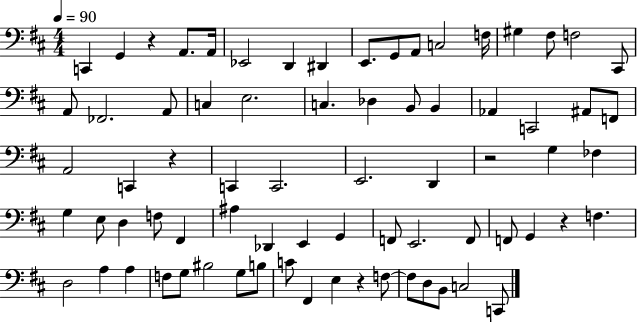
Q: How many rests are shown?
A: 5